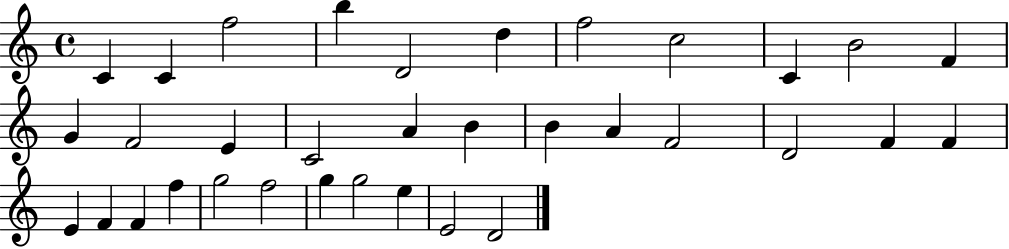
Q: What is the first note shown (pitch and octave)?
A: C4